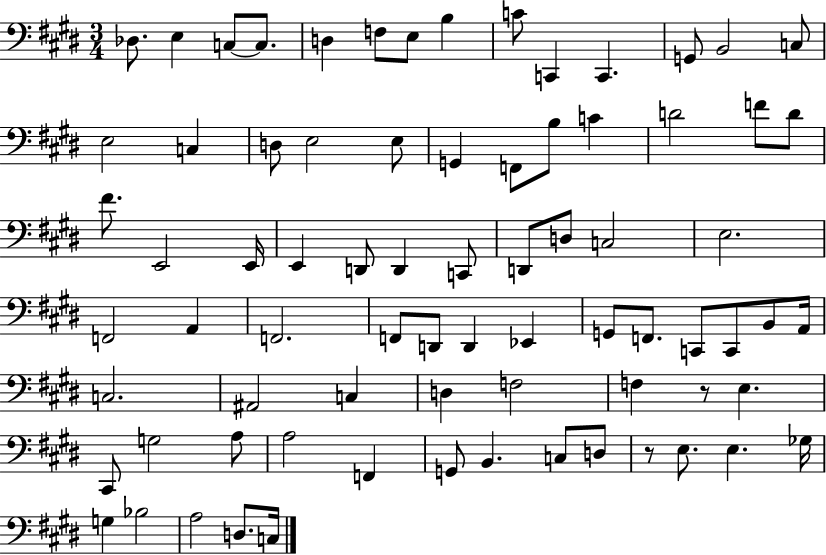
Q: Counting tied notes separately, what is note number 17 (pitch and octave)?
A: D3